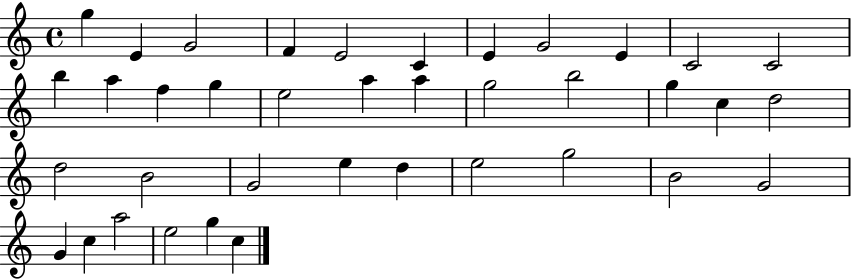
G5/q E4/q G4/h F4/q E4/h C4/q E4/q G4/h E4/q C4/h C4/h B5/q A5/q F5/q G5/q E5/h A5/q A5/q G5/h B5/h G5/q C5/q D5/h D5/h B4/h G4/h E5/q D5/q E5/h G5/h B4/h G4/h G4/q C5/q A5/h E5/h G5/q C5/q